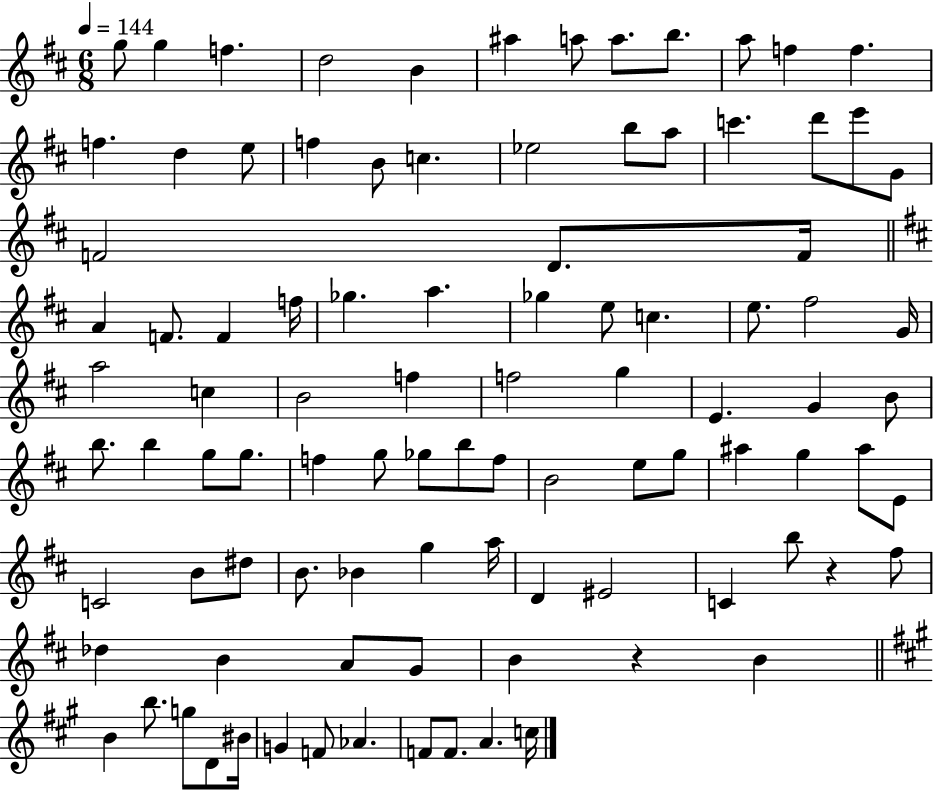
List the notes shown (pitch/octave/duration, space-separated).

G5/e G5/q F5/q. D5/h B4/q A#5/q A5/e A5/e. B5/e. A5/e F5/q F5/q. F5/q. D5/q E5/e F5/q B4/e C5/q. Eb5/h B5/e A5/e C6/q. D6/e E6/e G4/e F4/h D4/e. F4/s A4/q F4/e. F4/q F5/s Gb5/q. A5/q. Gb5/q E5/e C5/q. E5/e. F#5/h G4/s A5/h C5/q B4/h F5/q F5/h G5/q E4/q. G4/q B4/e B5/e. B5/q G5/e G5/e. F5/q G5/e Gb5/e B5/e F5/e B4/h E5/e G5/e A#5/q G5/q A#5/e E4/e C4/h B4/e D#5/e B4/e. Bb4/q G5/q A5/s D4/q E#4/h C4/q B5/e R/q F#5/e Db5/q B4/q A4/e G4/e B4/q R/q B4/q B4/q B5/e. G5/e D4/e B#4/s G4/q F4/e Ab4/q. F4/e F4/e. A4/q. C5/s